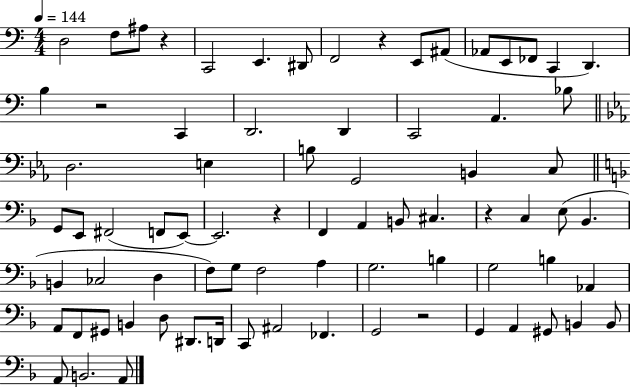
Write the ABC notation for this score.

X:1
T:
M:4/4
L:1/8
Q:1/4=144
K:C clef=bass
D,4 F, ^A, z2 | C,,4 E,,3 ^D,, | F,,4 z2 E,, (^A,, | _A,, E,, _F,, C,,2 D,,3) |
B,2 z4 C,,2 | D,,6 D,,2 | C,,4 A,,3 _B, ||
K:Cm clef=bass
D,6 =E,2 | =B, G,,4 =B,,2 C, ||
K:Dm clef=bass
G,, E,, (^F,,4 =F,, E,,-) | E,,6 z2 | F,,2 A,,2 =B,, ^C,3 | z2 C,2 (E, B,,3 |
=B,,2 _C,4 D,2 | F,) G, F,4 A,2 | G,6 =B,2 | G,4 =B,2 _A,,2 |
A,, F,, ^G,, =B,,2 D, ^D,,3/2 =D,,/2 | C,, ^A,,4 _F,,3 | G,,4 z4 | G,,2 A,,2 ^G,, =B,,2 =B,, |
A,, =B,,6 A,, |]